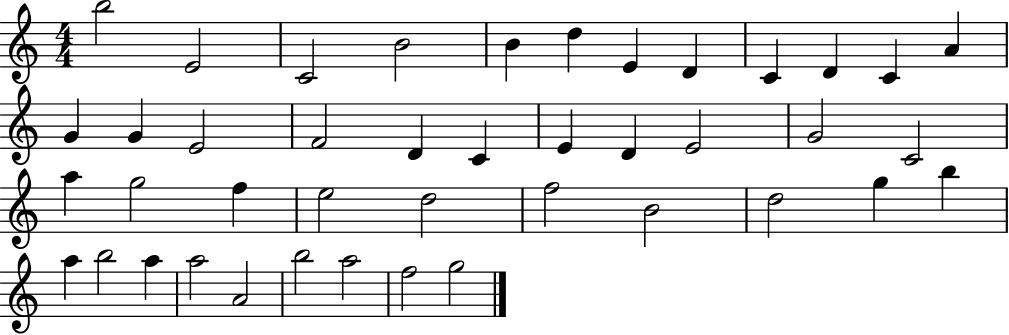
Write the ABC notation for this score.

X:1
T:
M:4/4
L:1/8
K:C
b4 E4 | C4 B4 | B2 d2 E2 D2 | C2 D2 C2 A2 |
G2 G2 E4 | F4 D2 C2 | E2 D2 E4 | G4 C4 |
a2 g4 f2 | e4 d4 | f4 B4 | d4 g2 b2 |
a2 b4 a2 | a4 A4 | b4 a4 | f4 g4 |]